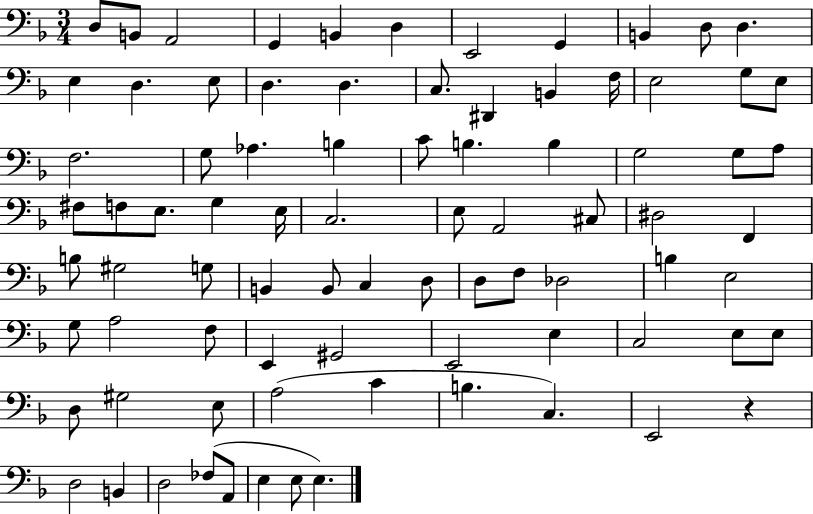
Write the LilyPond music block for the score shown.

{
  \clef bass
  \numericTimeSignature
  \time 3/4
  \key f \major
  d8 b,8 a,2 | g,4 b,4 d4 | e,2 g,4 | b,4 d8 d4. | \break e4 d4. e8 | d4. d4. | c8. dis,4 b,4 f16 | e2 g8 e8 | \break f2. | g8 aes4. b4 | c'8 b4. b4 | g2 g8 a8 | \break fis8 f8 e8. g4 e16 | c2. | e8 a,2 cis8 | dis2 f,4 | \break b8 gis2 g8 | b,4 b,8 c4 d8 | d8 f8 des2 | b4 e2 | \break g8 a2 f8 | e,4 gis,2 | e,2 e4 | c2 e8 e8 | \break d8 gis2 e8 | a2( c'4 | b4. c4.) | e,2 r4 | \break d2 b,4 | d2 fes8( a,8 | e4 e8 e4.) | \bar "|."
}